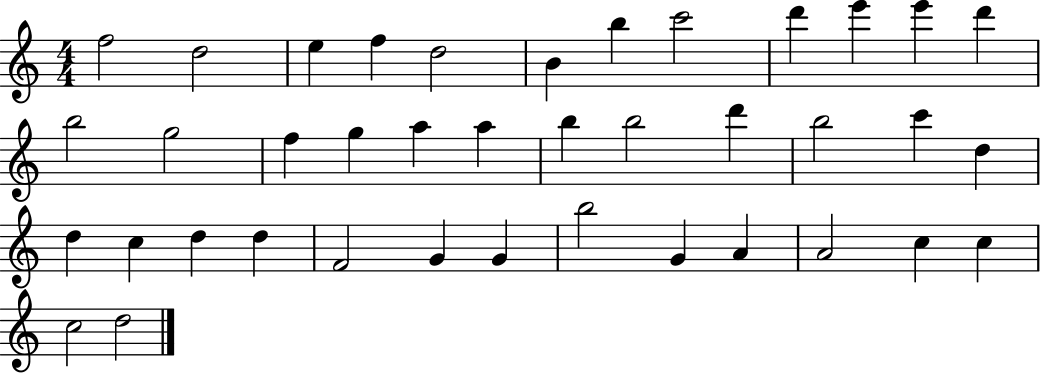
F5/h D5/h E5/q F5/q D5/h B4/q B5/q C6/h D6/q E6/q E6/q D6/q B5/h G5/h F5/q G5/q A5/q A5/q B5/q B5/h D6/q B5/h C6/q D5/q D5/q C5/q D5/q D5/q F4/h G4/q G4/q B5/h G4/q A4/q A4/h C5/q C5/q C5/h D5/h